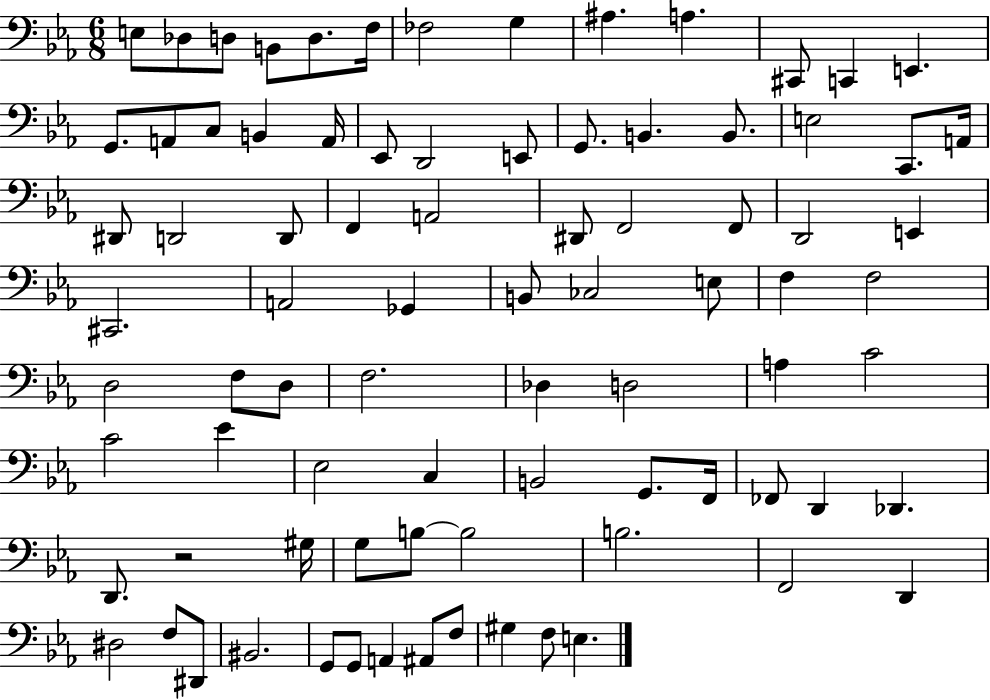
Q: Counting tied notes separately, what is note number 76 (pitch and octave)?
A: G2